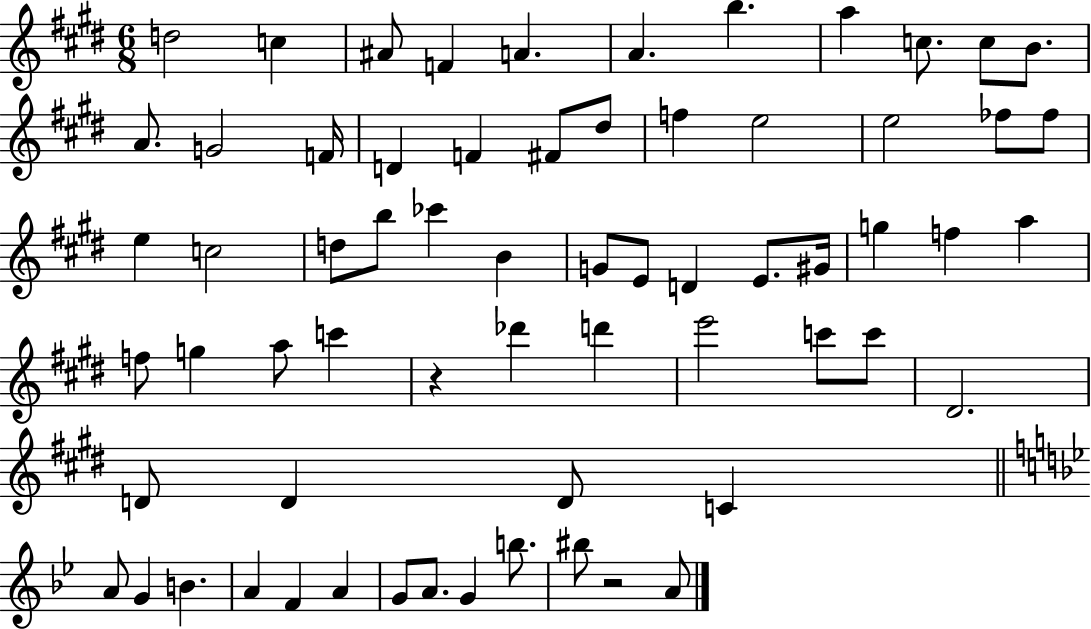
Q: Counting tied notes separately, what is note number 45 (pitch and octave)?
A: C6